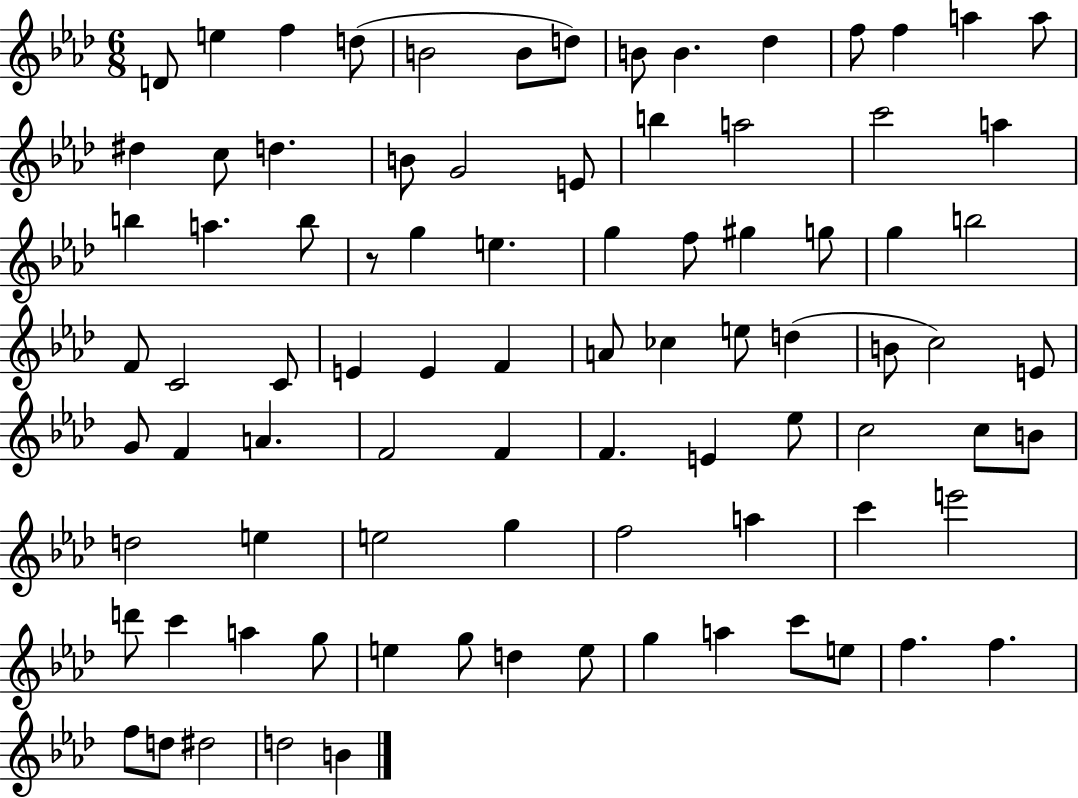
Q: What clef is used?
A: treble